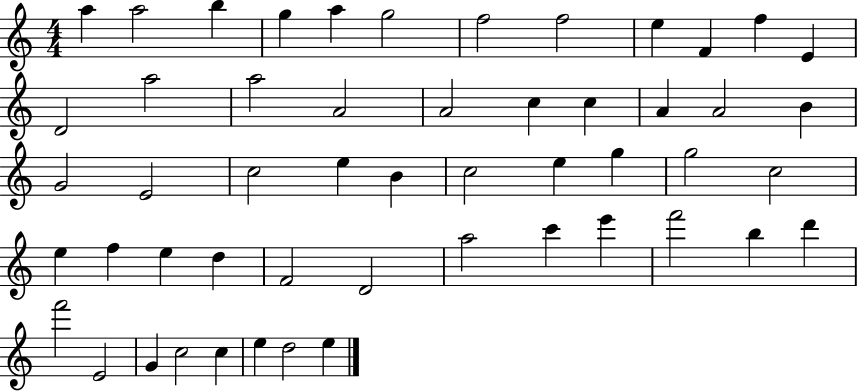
{
  \clef treble
  \numericTimeSignature
  \time 4/4
  \key c \major
  a''4 a''2 b''4 | g''4 a''4 g''2 | f''2 f''2 | e''4 f'4 f''4 e'4 | \break d'2 a''2 | a''2 a'2 | a'2 c''4 c''4 | a'4 a'2 b'4 | \break g'2 e'2 | c''2 e''4 b'4 | c''2 e''4 g''4 | g''2 c''2 | \break e''4 f''4 e''4 d''4 | f'2 d'2 | a''2 c'''4 e'''4 | f'''2 b''4 d'''4 | \break f'''2 e'2 | g'4 c''2 c''4 | e''4 d''2 e''4 | \bar "|."
}